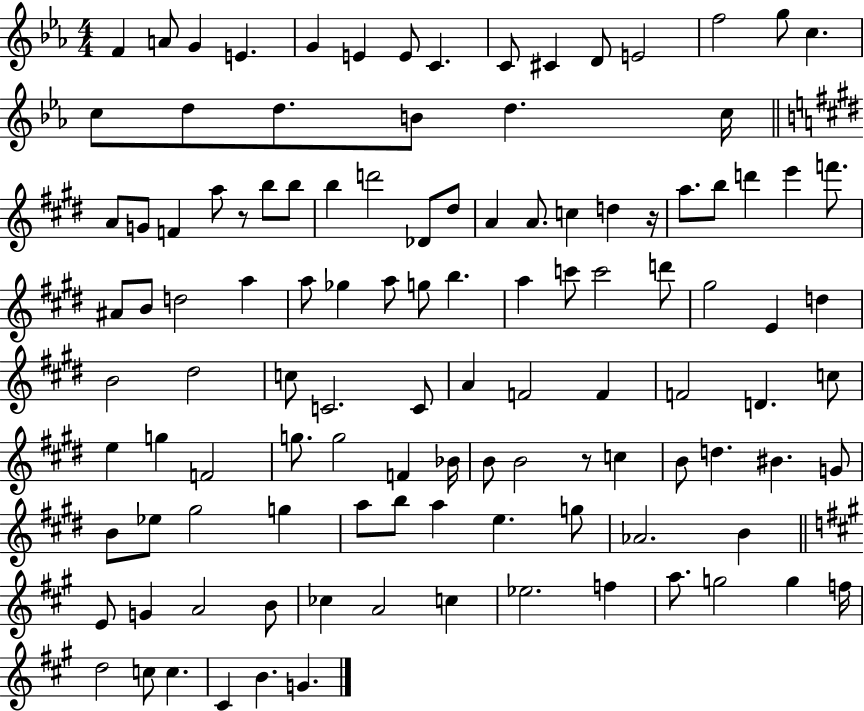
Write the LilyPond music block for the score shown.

{
  \clef treble
  \numericTimeSignature
  \time 4/4
  \key ees \major
  f'4 a'8 g'4 e'4. | g'4 e'4 e'8 c'4. | c'8 cis'4 d'8 e'2 | f''2 g''8 c''4. | \break c''8 d''8 d''8. b'8 d''4. c''16 | \bar "||" \break \key e \major a'8 g'8 f'4 a''8 r8 b''8 b''8 | b''4 d'''2 des'8 dis''8 | a'4 a'8. c''4 d''4 r16 | a''8. b''8 d'''4 e'''4 f'''8. | \break ais'8 b'8 d''2 a''4 | a''8 ges''4 a''8 g''8 b''4. | a''4 c'''8 c'''2 d'''8 | gis''2 e'4 d''4 | \break b'2 dis''2 | c''8 c'2. c'8 | a'4 f'2 f'4 | f'2 d'4. c''8 | \break e''4 g''4 f'2 | g''8. g''2 f'4 bes'16 | b'8 b'2 r8 c''4 | b'8 d''4. bis'4. g'8 | \break b'8 ees''8 gis''2 g''4 | a''8 b''8 a''4 e''4. g''8 | aes'2. b'4 | \bar "||" \break \key a \major e'8 g'4 a'2 b'8 | ces''4 a'2 c''4 | ees''2. f''4 | a''8. g''2 g''4 f''16 | \break d''2 c''8 c''4. | cis'4 b'4. g'4. | \bar "|."
}